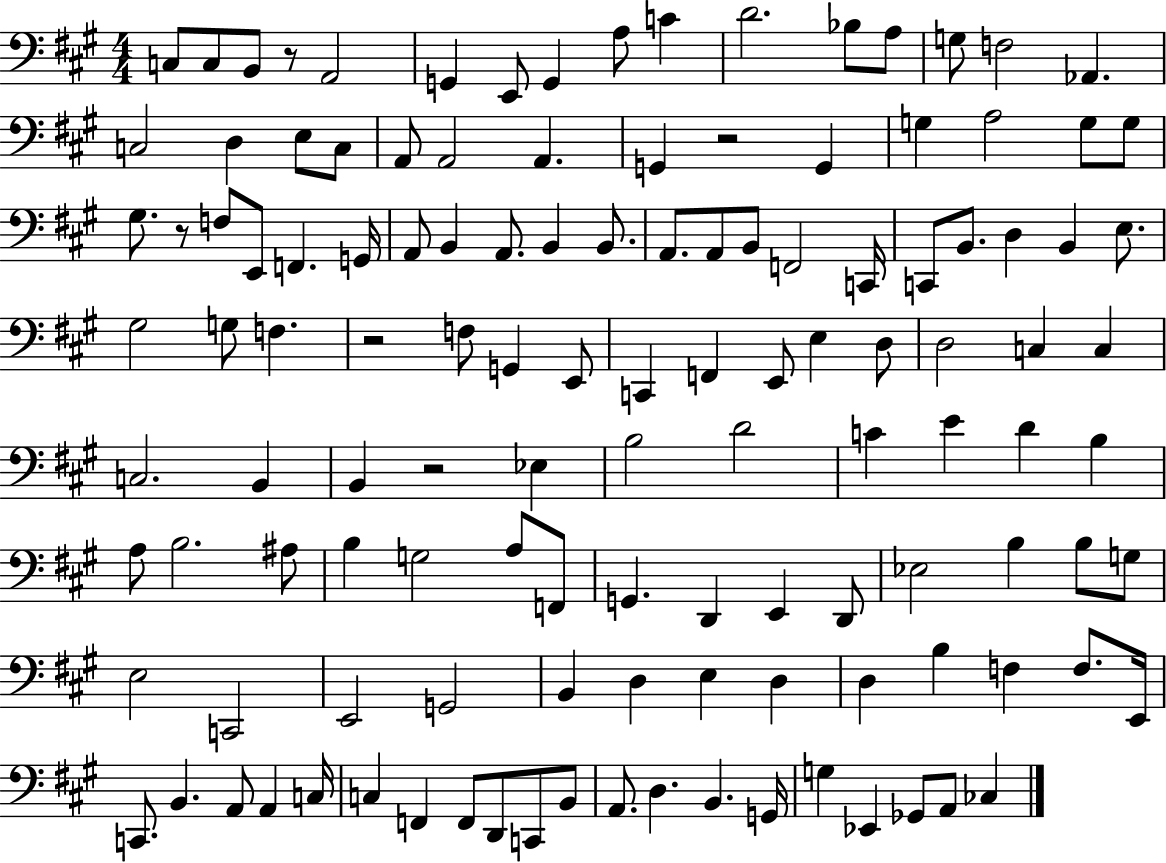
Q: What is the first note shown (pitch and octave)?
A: C3